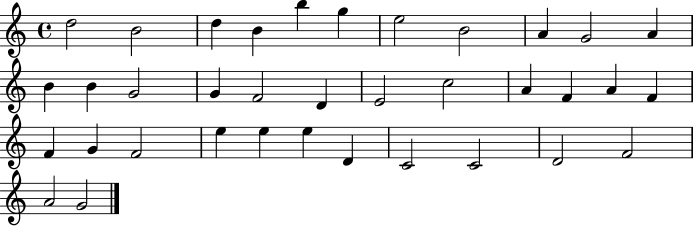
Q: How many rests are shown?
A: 0